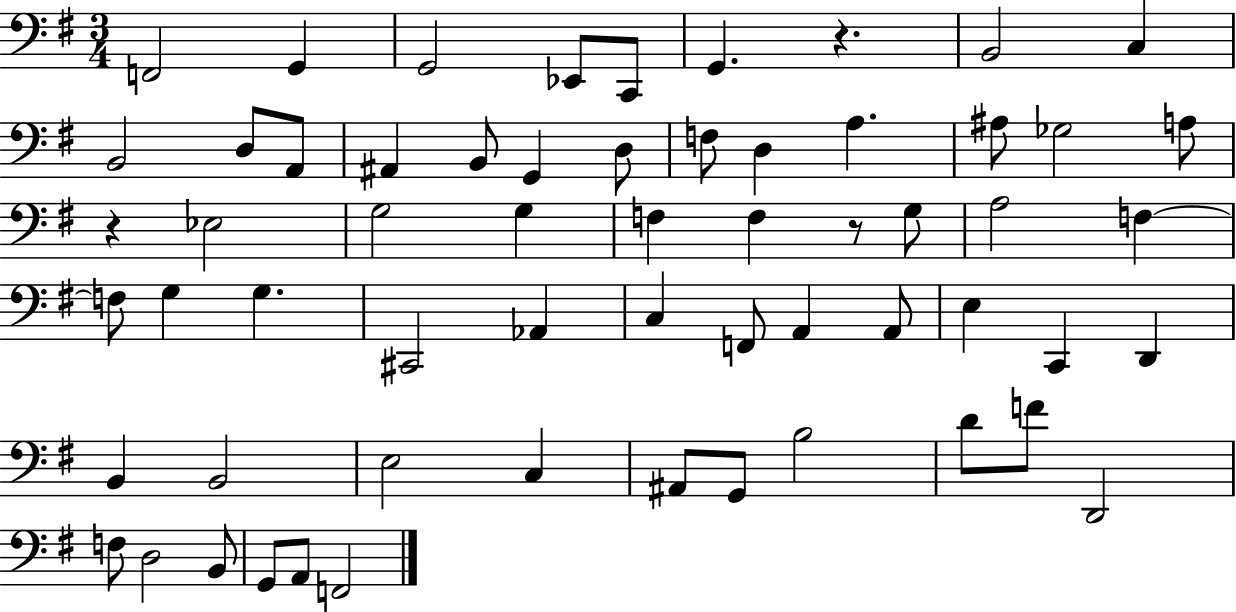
F2/h G2/q G2/h Eb2/e C2/e G2/q. R/q. B2/h C3/q B2/h D3/e A2/e A#2/q B2/e G2/q D3/e F3/e D3/q A3/q. A#3/e Gb3/h A3/e R/q Eb3/h G3/h G3/q F3/q F3/q R/e G3/e A3/h F3/q F3/e G3/q G3/q. C#2/h Ab2/q C3/q F2/e A2/q A2/e E3/q C2/q D2/q B2/q B2/h E3/h C3/q A#2/e G2/e B3/h D4/e F4/e D2/h F3/e D3/h B2/e G2/e A2/e F2/h